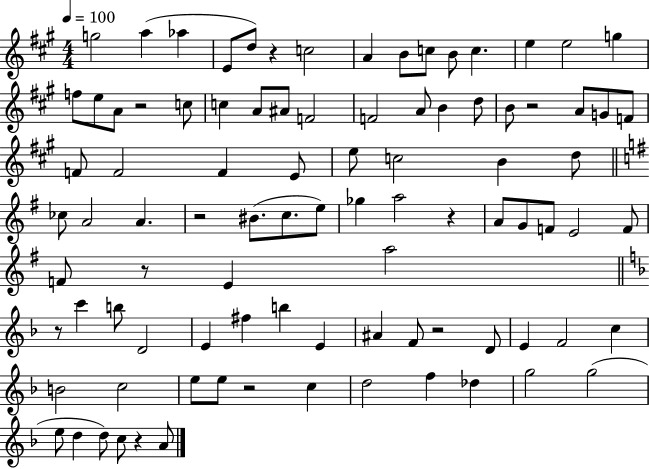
{
  \clef treble
  \numericTimeSignature
  \time 4/4
  \key a \major
  \tempo 4 = 100
  g''2 a''4( aes''4 | e'8 d''8) r4 c''2 | a'4 b'8 c''8 b'8 c''4. | e''4 e''2 g''4 | \break f''8 e''8 a'8 r2 c''8 | c''4 a'8 ais'8 f'2 | f'2 a'8 b'4 d''8 | b'8 r2 a'8 g'8 f'8 | \break f'8 f'2 f'4 e'8 | e''8 c''2 b'4 d''8 | \bar "||" \break \key e \minor ces''8 a'2 a'4. | r2 bis'8.( c''8. e''8) | ges''4 a''2 r4 | a'8 g'8 f'8 e'2 f'8 | \break f'8 r8 e'4 a''2 | \bar "||" \break \key d \minor r8 c'''4 b''8 d'2 | e'4 fis''4 b''4 e'4 | ais'4 f'8 r2 d'8 | e'4 f'2 c''4 | \break b'2 c''2 | e''8 e''8 r2 c''4 | d''2 f''4 des''4 | g''2 g''2( | \break e''8 d''4 d''8) c''8 r4 a'8 | \bar "|."
}